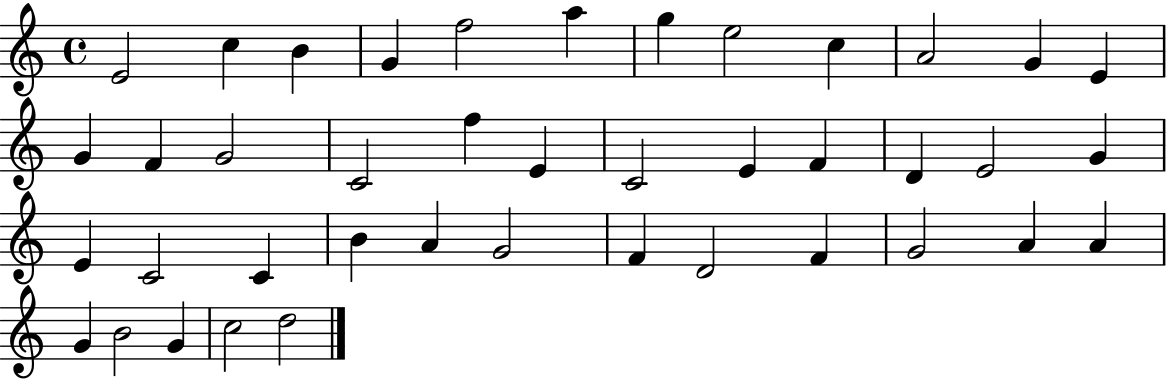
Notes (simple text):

E4/h C5/q B4/q G4/q F5/h A5/q G5/q E5/h C5/q A4/h G4/q E4/q G4/q F4/q G4/h C4/h F5/q E4/q C4/h E4/q F4/q D4/q E4/h G4/q E4/q C4/h C4/q B4/q A4/q G4/h F4/q D4/h F4/q G4/h A4/q A4/q G4/q B4/h G4/q C5/h D5/h